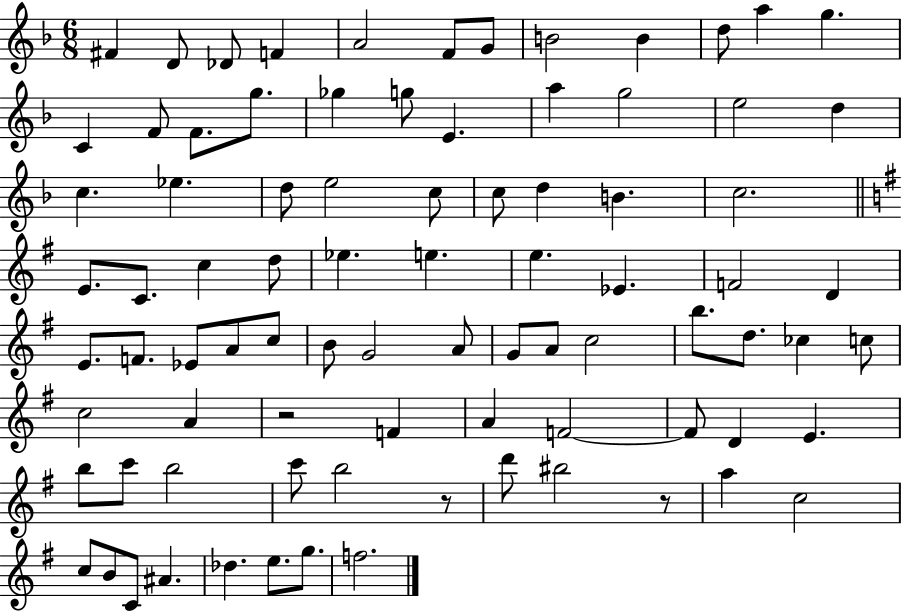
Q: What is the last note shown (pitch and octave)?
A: F5